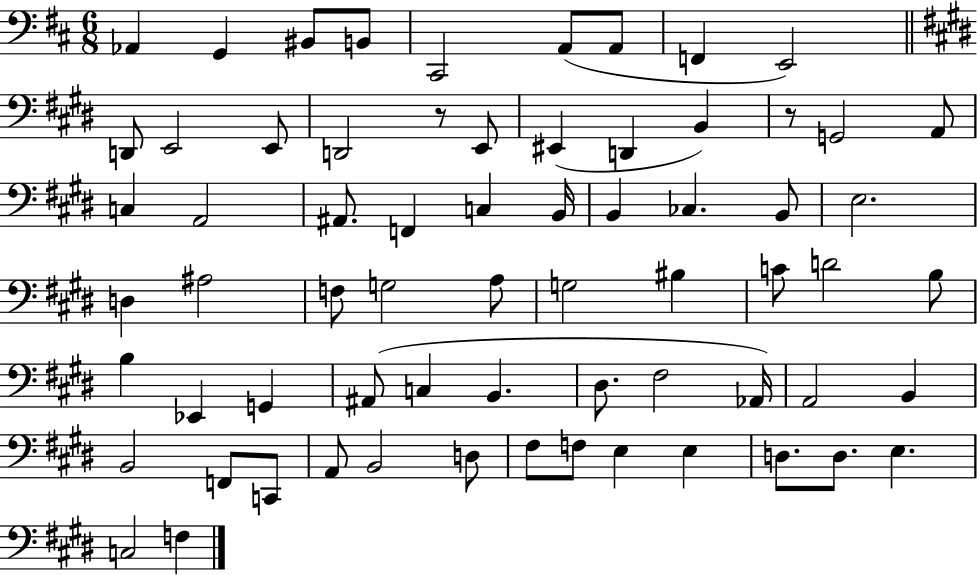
Ab2/q G2/q B#2/e B2/e C#2/h A2/e A2/e F2/q E2/h D2/e E2/h E2/e D2/h R/e E2/e E#2/q D2/q B2/q R/e G2/h A2/e C3/q A2/h A#2/e. F2/q C3/q B2/s B2/q Cb3/q. B2/e E3/h. D3/q A#3/h F3/e G3/h A3/e G3/h B#3/q C4/e D4/h B3/e B3/q Eb2/q G2/q A#2/e C3/q B2/q. D#3/e. F#3/h Ab2/s A2/h B2/q B2/h F2/e C2/e A2/e B2/h D3/e F#3/e F3/e E3/q E3/q D3/e. D3/e. E3/q. C3/h F3/q